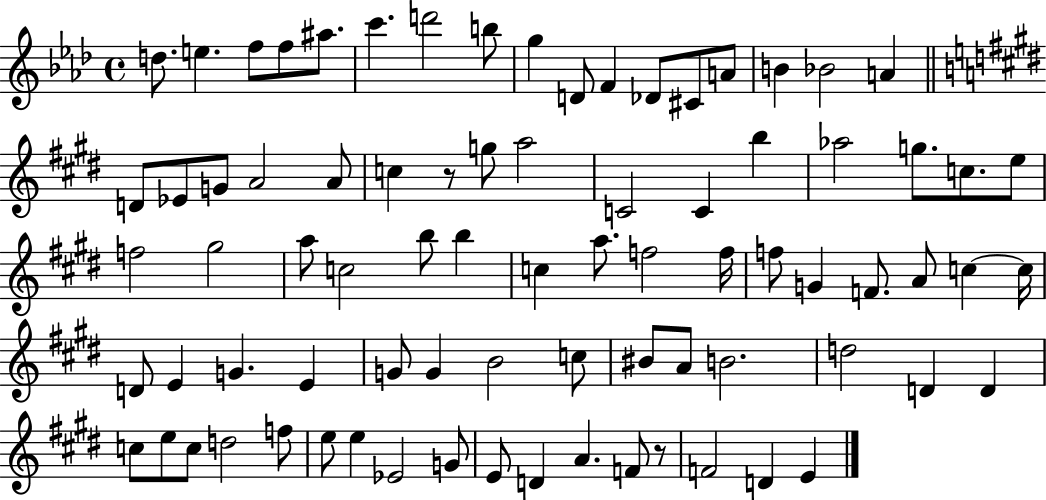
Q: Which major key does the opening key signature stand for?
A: Ab major